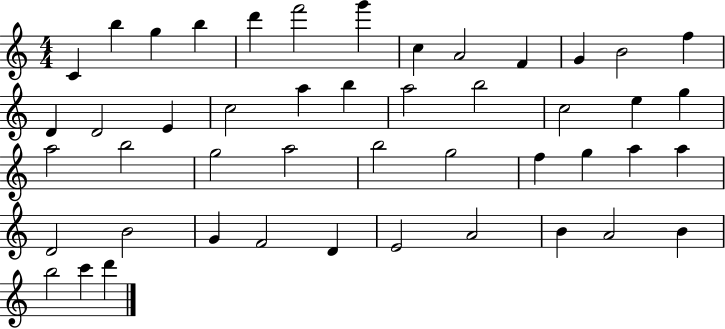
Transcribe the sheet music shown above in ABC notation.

X:1
T:
M:4/4
L:1/8
K:C
C2 b2 g2 b2 | d'2 f'4 g'2 | c2 A4 F2 | G2 B4 f2 |
D2 D4 E2 | c4 a2 b2 | a4 b4 | c4 e2 g2 |
a4 b4 | g4 a4 | b4 g4 | f2 g2 a2 a2 |
D4 B4 | G2 F4 D2 | E4 A4 | B2 A4 B2 |
b4 c'2 d'2 |]